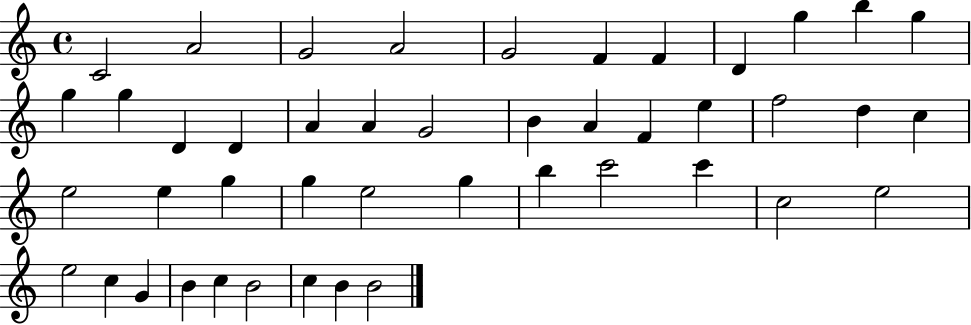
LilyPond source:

{
  \clef treble
  \time 4/4
  \defaultTimeSignature
  \key c \major
  c'2 a'2 | g'2 a'2 | g'2 f'4 f'4 | d'4 g''4 b''4 g''4 | \break g''4 g''4 d'4 d'4 | a'4 a'4 g'2 | b'4 a'4 f'4 e''4 | f''2 d''4 c''4 | \break e''2 e''4 g''4 | g''4 e''2 g''4 | b''4 c'''2 c'''4 | c''2 e''2 | \break e''2 c''4 g'4 | b'4 c''4 b'2 | c''4 b'4 b'2 | \bar "|."
}